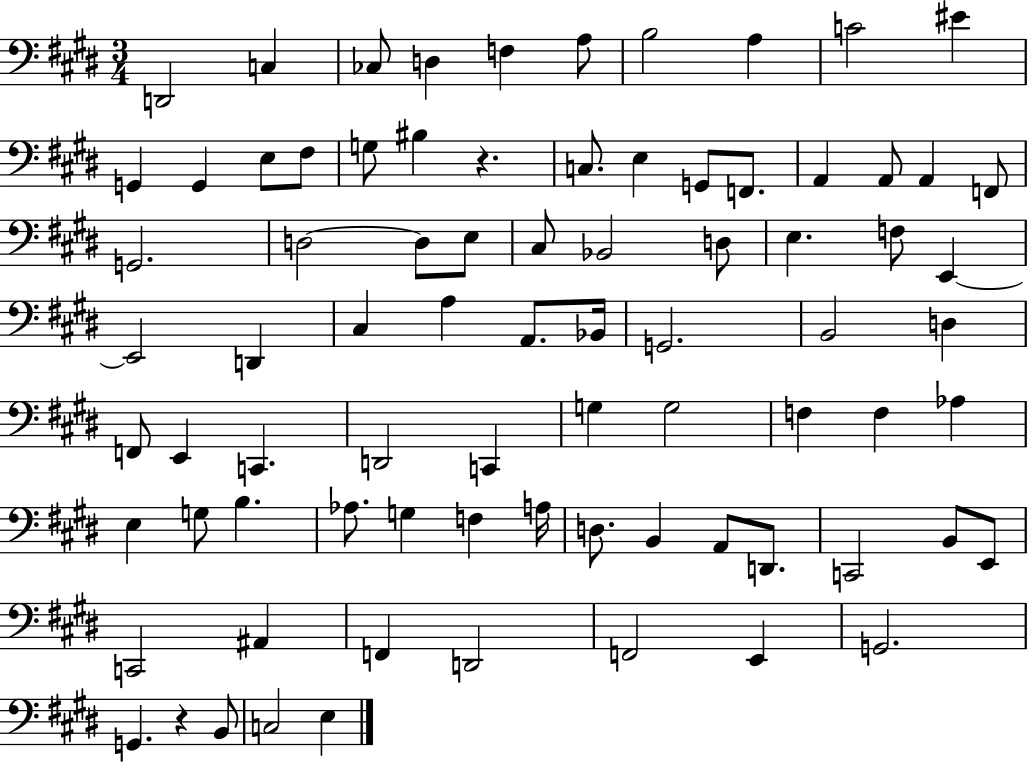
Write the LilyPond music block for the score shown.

{
  \clef bass
  \numericTimeSignature
  \time 3/4
  \key e \major
  d,2 c4 | ces8 d4 f4 a8 | b2 a4 | c'2 eis'4 | \break g,4 g,4 e8 fis8 | g8 bis4 r4. | c8. e4 g,8 f,8. | a,4 a,8 a,4 f,8 | \break g,2. | d2~ d8 e8 | cis8 bes,2 d8 | e4. f8 e,4~ | \break e,2 d,4 | cis4 a4 a,8. bes,16 | g,2. | b,2 d4 | \break f,8 e,4 c,4. | d,2 c,4 | g4 g2 | f4 f4 aes4 | \break e4 g8 b4. | aes8. g4 f4 a16 | d8. b,4 a,8 d,8. | c,2 b,8 e,8 | \break c,2 ais,4 | f,4 d,2 | f,2 e,4 | g,2. | \break g,4. r4 b,8 | c2 e4 | \bar "|."
}